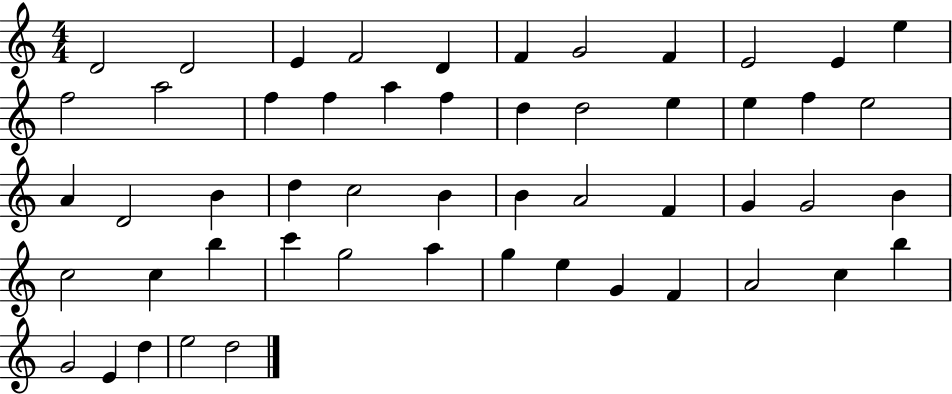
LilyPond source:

{
  \clef treble
  \numericTimeSignature
  \time 4/4
  \key c \major
  d'2 d'2 | e'4 f'2 d'4 | f'4 g'2 f'4 | e'2 e'4 e''4 | \break f''2 a''2 | f''4 f''4 a''4 f''4 | d''4 d''2 e''4 | e''4 f''4 e''2 | \break a'4 d'2 b'4 | d''4 c''2 b'4 | b'4 a'2 f'4 | g'4 g'2 b'4 | \break c''2 c''4 b''4 | c'''4 g''2 a''4 | g''4 e''4 g'4 f'4 | a'2 c''4 b''4 | \break g'2 e'4 d''4 | e''2 d''2 | \bar "|."
}